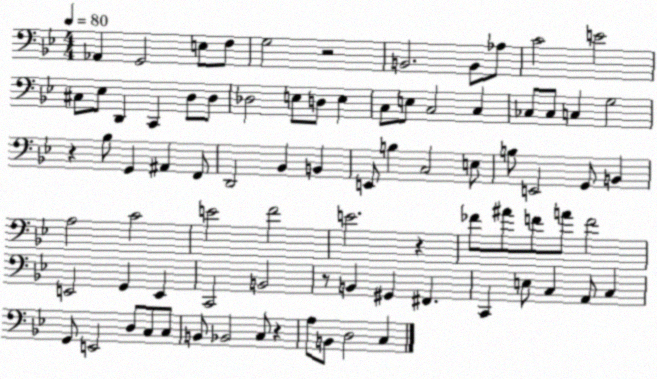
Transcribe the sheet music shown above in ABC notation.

X:1
T:
M:4/4
L:1/8
Q:1/4=80
K:Bb clef=bass
_A,,2 G,,4 =E, F, | G,4 z4 | =B,,6 =B,, _A, | C4 =E4 |
^C, E, D,,2 =C,,2 D, D, | _D,4 =E, =D, =E,2 | C, =E, C,4 C,2 | _C, _C, =C,2 G,4 |
z2 B, G,,2 ^A,,2 F,, | D,,4 B,,2 =B,,2 | =E,, =B,2 C,4 =E, | =B, =E,,4 G,, =B,,2 |
A,4 C4 | =E4 F4 | =E6 z2 | _F ^A =F =A =F4 |
=E,,4 G,,2 =E,,2 | C,,4 =B,,4 | z =B,,2 ^G,,2 ^F,,3 | C,,2 =E, C,2 A,, C,2 |
G,, =E,,4 D, C, C, | =B,, _B,,4 C, z2 | A, =B,, D,4 C,2 |]